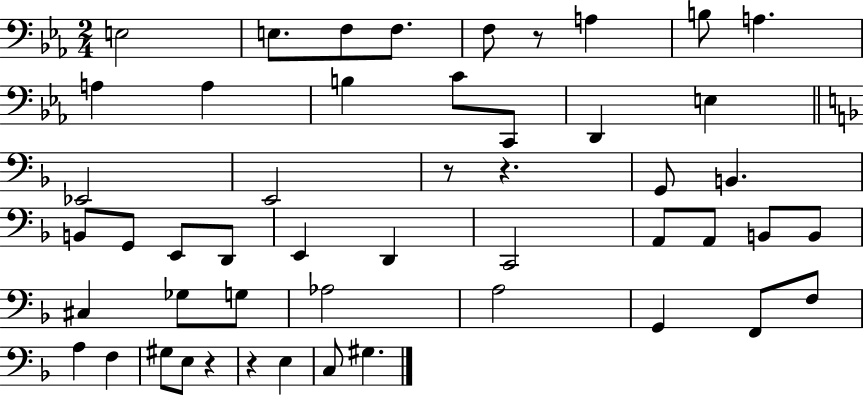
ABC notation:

X:1
T:
M:2/4
L:1/8
K:Eb clef=bass
=E,4 | =E,3/2 F, F,3/2 | F, z =A,2 | =B, =A,3 |
=A,2 =A,2 | =B,2 C C,, | D,,2 =E,2 ||
K:F clef=bass
_E,,4 | E,,4 | z z3 | G,, =B,,3 |
=B,, G,, E,, D,, | E,,2 D,,2 | C,,4 | A,, A,, =B,, =B,, |
^C,2 _G, =G, | _A,4 | A,4 | G,,2 F,, F, |
A,2 F,2 | ^G, E, z2 | z2 E,2 | C, ^G,3 |]